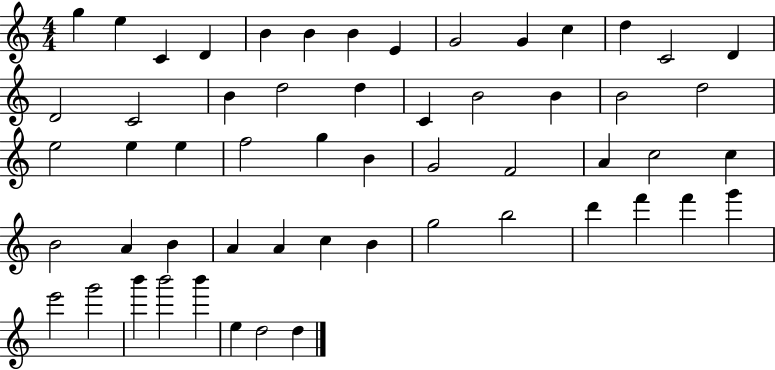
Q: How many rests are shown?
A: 0